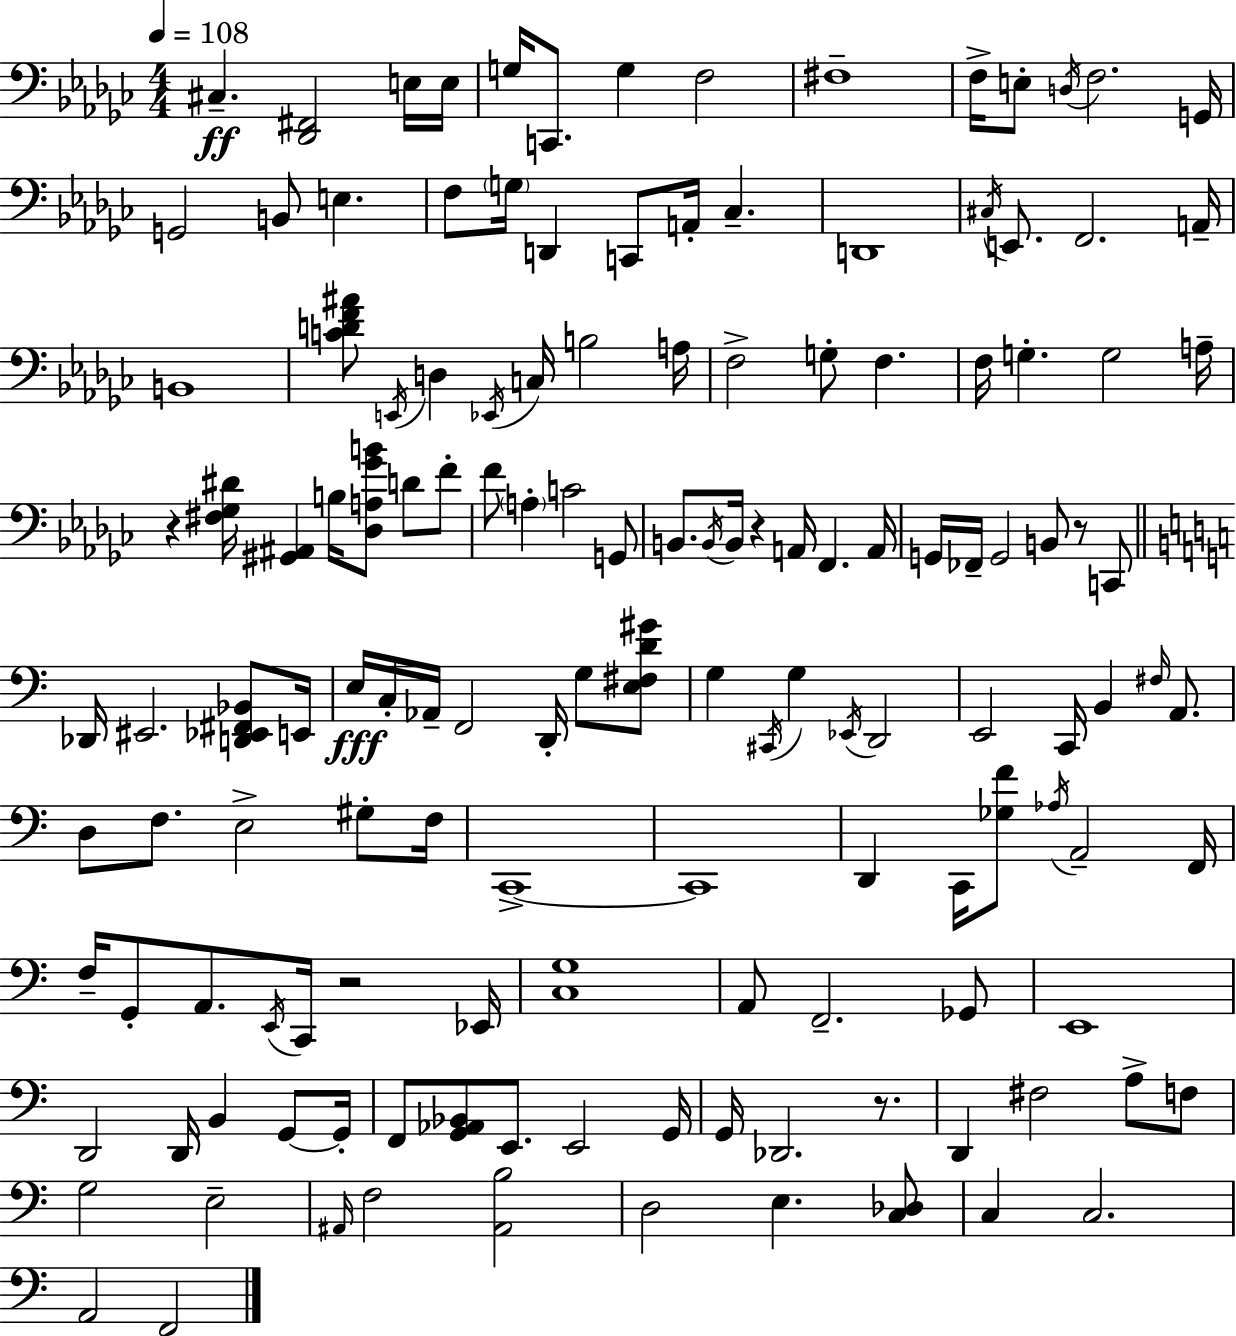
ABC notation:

X:1
T:
M:4/4
L:1/8
Q:1/4=108
K:Ebm clef=bass
!ff!!tenuto!^C,3 [D,,^F,,]4 =E,/2 =E,/2 | =G,/2 =C,,3/2 =G,2 F,4 | !tenuto!^F,8 | !accent!F,/2 .=E, {/=D,/2} F,6 =G,,/2 |
=G,,4 =B,, =E,3 | F, =G,/2 =D,,2 =C,, .=A,,/2 !tenuto!_C,3 | =D,,8 | {/^C,/2} =E,,3/2 F,,6 !tenuto!=A,,/2 |
=B,,8 | [=C=DF^A] {/=E,,/2} =D,2 {/_E,,/2} =C,/2 =B,4 =A,/2 | !accent!F,4 .=G, F,3 | F,/2 .=G,3 =G,4 !tenuto!=A,/2 |
z2 [^F,G,^D]/2 [^G,,^A,,]2 =B,/2 [_D,=A,_G=B] =D .=F | F .=A,2 =C4 =G,, | =B,,3/2 {/=B,,/2} =B,,/2 z2 =A,,/2 F,,3 =A,,/2 | =G,,/2 !tenuto!_F,,/2 =G,,4 =B,, z =C,, ||
K:C clef=bass
_D,,/2 ^E,,6 [=D,,_E,,^F,,_B,,] =E,,/2 | !fff!E,/2 .C,/2 !tenuto!_A,,/2 F,,4 .D,,/2 G, [E,^F,D^G] | G,2 {/^C,,/2} G,2 {/_E,,/2} D,,4 | E,,4 C,,/2 B,,2 {^F,/2} A,,3/2 |
D, F,3/2 !accent!E,4 .^G, F,/2 | !accent!C,,8- | C,,8 | D,,2 C,,/2 [_G,F] {/_A,/2} !tenuto!=A,,4 F,,/2 |
!tenuto!F,/2 .G,, A,,3/2 {/E,,/2} C,,/2 z4 _E,,/2 | [C,G,]8 | A,, !tenuto!F,,6 _G,, | E,,8 |
D,,4 D,,/2 B,,2 G,,- .G,,/2 | F,, [G,,_A,,_B,,] E,,3/2 E,,4 G,,/2 | G,,/2 _D,,6 z3/2 | D,,2 ^F,4 !accent!A, =F, |
G,4 !tenuto!E,4 | {^A,,/2} F,4 [^A,,B,]4 | D,4 E,3 [C,_D,] | C,2 C,6 |
A,,4 F,,4 |]